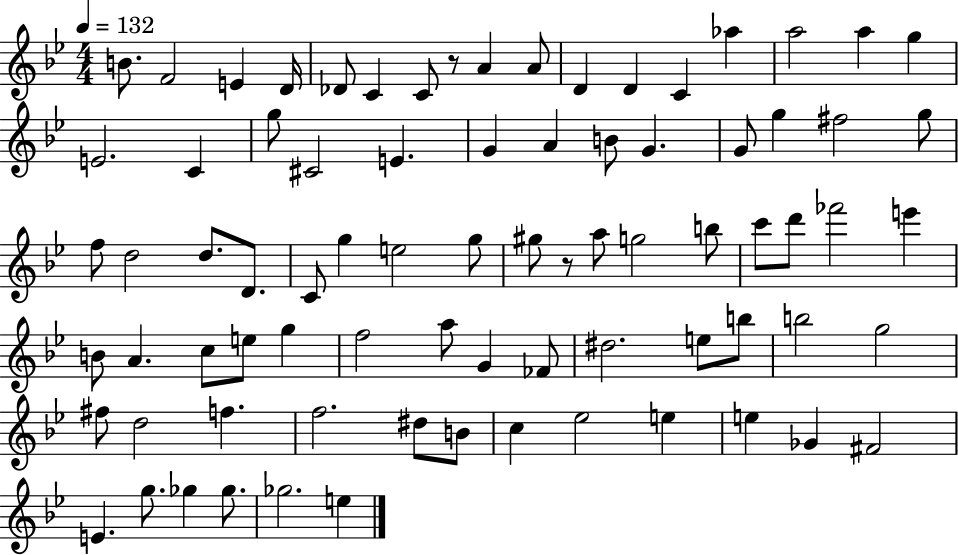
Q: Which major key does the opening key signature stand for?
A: Bb major